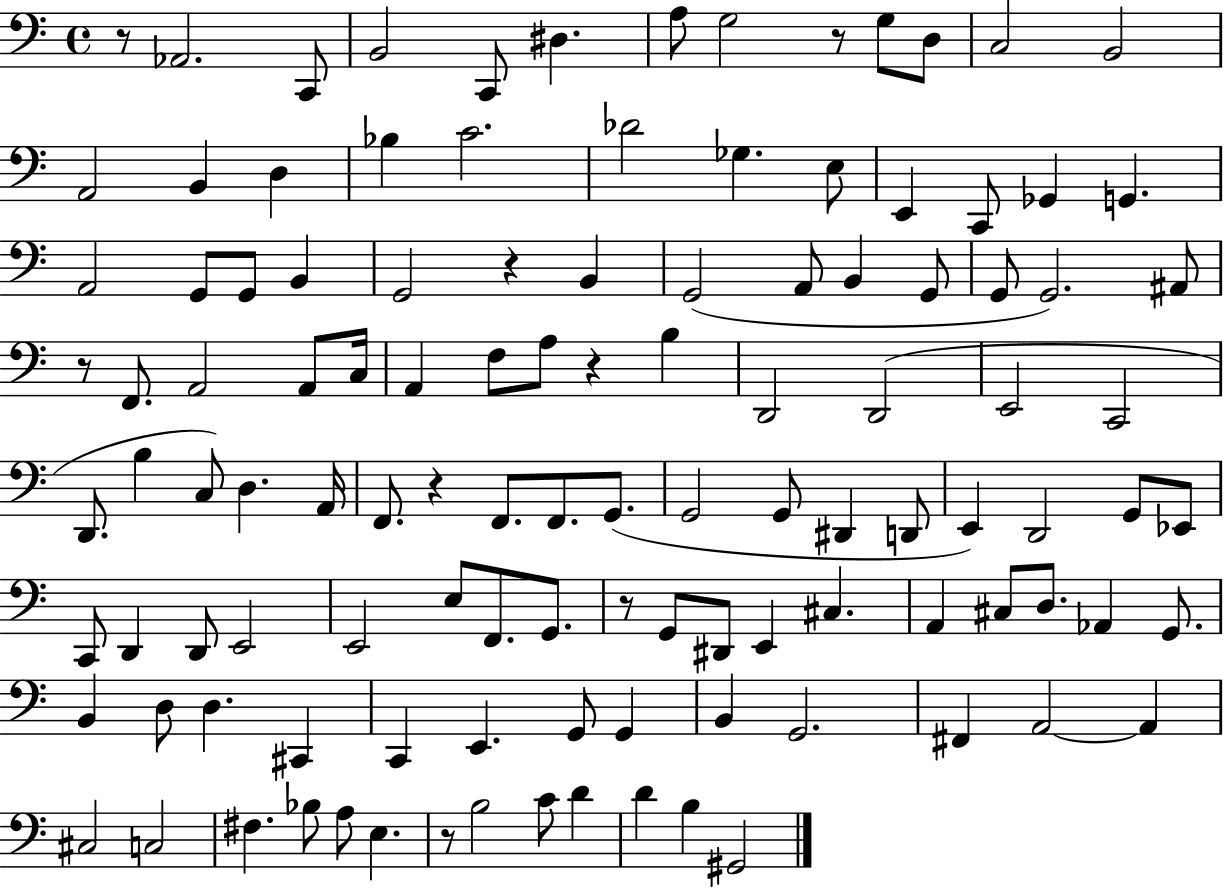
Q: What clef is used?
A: bass